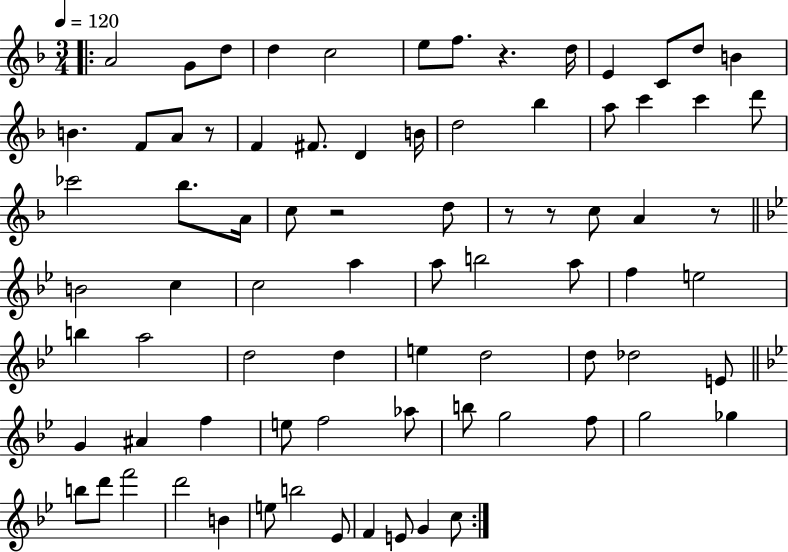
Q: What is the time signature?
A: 3/4